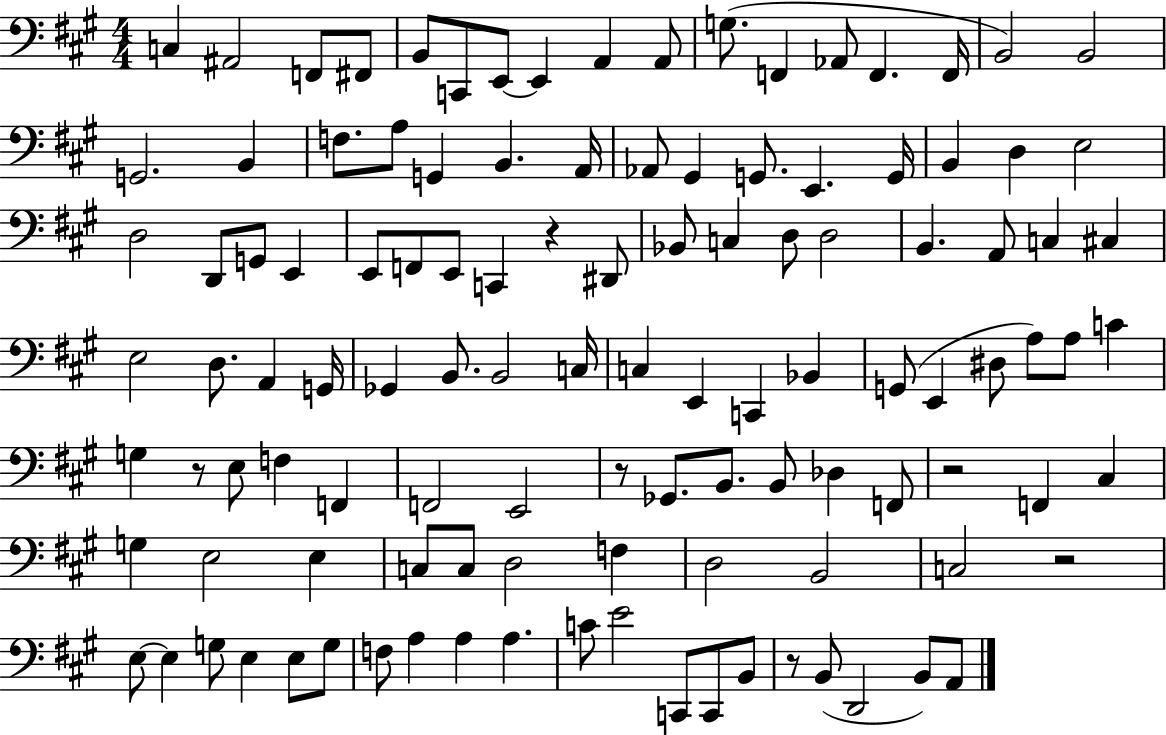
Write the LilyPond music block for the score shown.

{
  \clef bass
  \numericTimeSignature
  \time 4/4
  \key a \major
  c4 ais,2 f,8 fis,8 | b,8 c,8 e,8~ e,4 a,4 a,8 | g8.( f,4 aes,8 f,4. f,16 | b,2) b,2 | \break g,2. b,4 | f8. a8 g,4 b,4. a,16 | aes,8 gis,4 g,8. e,4. g,16 | b,4 d4 e2 | \break d2 d,8 g,8 e,4 | e,8 f,8 e,8 c,4 r4 dis,8 | bes,8 c4 d8 d2 | b,4. a,8 c4 cis4 | \break e2 d8. a,4 g,16 | ges,4 b,8. b,2 c16 | c4 e,4 c,4 bes,4 | g,8( e,4 dis8 a8) a8 c'4 | \break g4 r8 e8 f4 f,4 | f,2 e,2 | r8 ges,8. b,8. b,8 des4 f,8 | r2 f,4 cis4 | \break g4 e2 e4 | c8 c8 d2 f4 | d2 b,2 | c2 r2 | \break e8~ e4 g8 e4 e8 g8 | f8 a4 a4 a4. | c'8 e'2 c,8 c,8 b,8 | r8 b,8( d,2 b,8) a,8 | \break \bar "|."
}